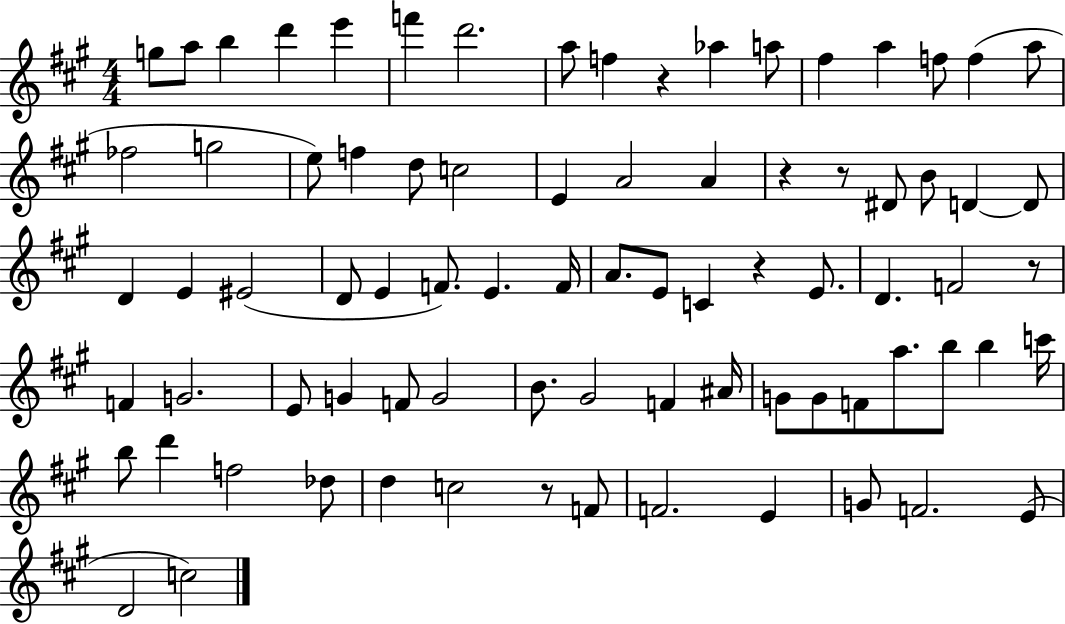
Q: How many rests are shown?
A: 6